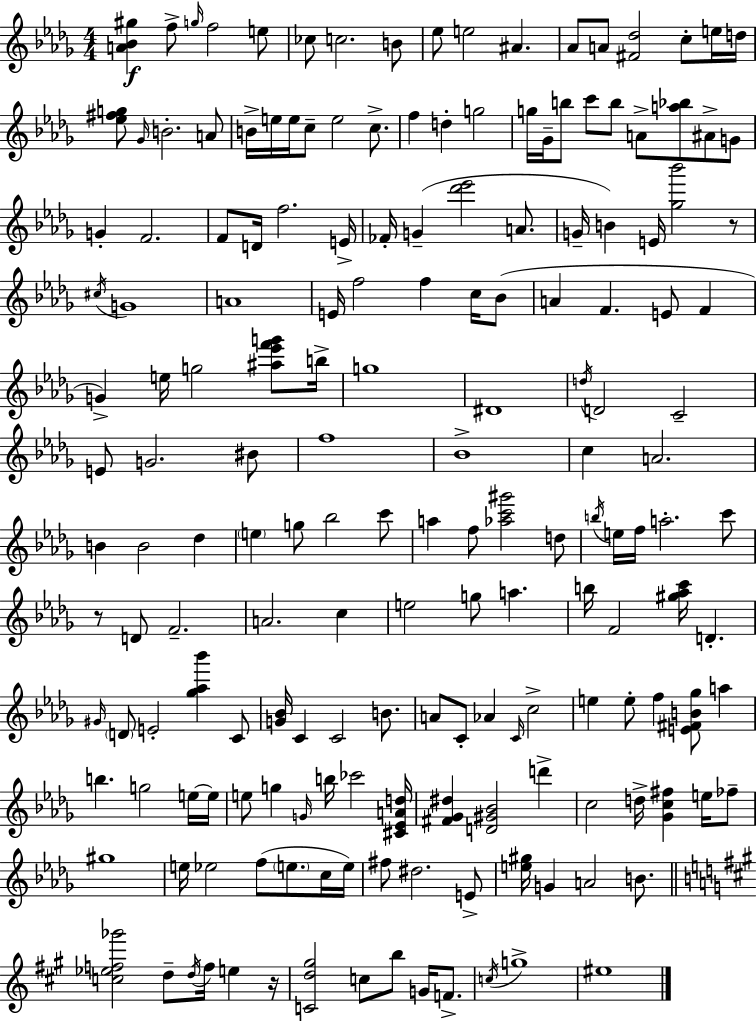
[A4,Bb4,G#5]/q F5/e {G5/s} F5/h E5/e Cb5/e C5/h. B4/e Eb5/e E5/h A#4/q. Ab4/e A4/e [F#4,Db5]/h C5/e E5/s D5/s [Eb5,F#5,G5]/e {Gb4/s} B4/h. A4/e B4/s E5/s E5/s C5/e E5/h C5/e. F5/q D5/q G5/h G5/s Gb4/s B5/e C6/e B5/e A4/e [A5,Bb5]/e A#4/e G4/e G4/q F4/h. F4/e D4/s F5/h. E4/s Fb4/s G4/q [Db6,Eb6]/h A4/e. G4/s B4/q E4/s [Gb5,Bb6]/h R/e {C#5/s} G4/w A4/w E4/s F5/h F5/q C5/s Bb4/e A4/q F4/q. E4/e F4/q G4/q E5/s G5/h [A#5,Eb6,F6,G6]/e B5/s G5/w D#4/w {D5/s} D4/h C4/h E4/e G4/h. B#4/e F5/w Bb4/w C5/q A4/h. B4/q B4/h Db5/q E5/q G5/e Bb5/h C6/e A5/q F5/e [Ab5,C6,G#6]/h D5/e {B5/s} E5/s F5/s A5/h. C6/e R/e D4/e F4/h. A4/h. C5/q E5/h G5/e A5/q. B5/s F4/h [G#5,Ab5,C6]/s D4/q. {G#4/s} D4/e E4/h [Gb5,Ab5,Bb6]/q C4/e [G4,Bb4]/s C4/q C4/h B4/e. A4/e C4/e Ab4/q {C4/s} C5/h E5/q E5/e F5/q [E4,F#4,B4,Gb5]/e A5/q B5/q. G5/h E5/s E5/s E5/e G5/q {G4/s} B5/s Cb6/h [C#4,Eb4,A4,D5]/s [F#4,Gb4,D#5]/q [D4,G#4,Bb4]/h D6/q C5/h D5/s [Gb4,C5,F#5]/q E5/s Fb5/e G#5/w E5/s Eb5/h F5/e E5/e. C5/s E5/s F#5/e D#5/h. E4/e [E5,G#5]/s G4/q A4/h B4/e. [C5,Eb5,F5,Gb6]/h D5/e {D5/s} F5/s E5/q R/s [C4,D5,G#5]/h C5/e B5/e G4/s F4/e. {C5/s} G5/w E#5/w